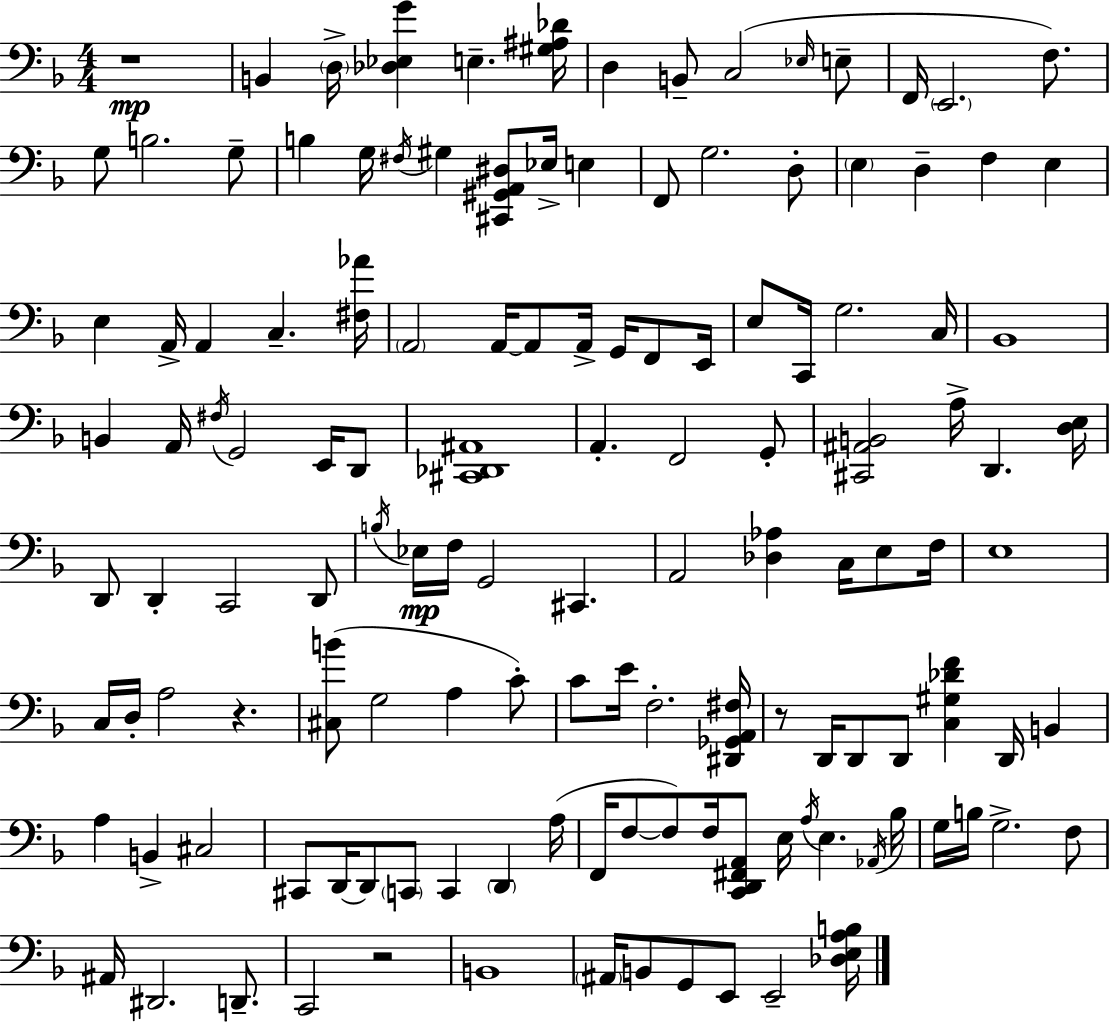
{
  \clef bass
  \numericTimeSignature
  \time 4/4
  \key f \major
  r1\mp | b,4 \parenthesize d16-> <des ees g'>4 e4.-- <gis ais des'>16 | d4 b,8-- c2( \grace { ees16 } e8-- | f,16 \parenthesize e,2. f8.) | \break g8 b2. g8-- | b4 g16 \acciaccatura { fis16 } gis4 <cis, gis, a, dis>8 ees16-> e4 | f,8 g2. d8-. | \parenthesize e4 d4-- f4 e4 | \break e4 a,16-> a,4 c4.-- <fis aes'>16 | \parenthesize a,2 a,16~ a,8 a,16-> g,16 f,8 e,16 | e8 c,16 g2. c16 | bes,1 | \break b,4 a,16 \acciaccatura { fis16 } g,2 e,16 d,8 | <cis, des, ais,>1 | a,4.-. f,2 g,8-. | <cis, ais, b,>2 a16-> d,4. <d e>16 | \break d,8 d,4-. c,2 d,8 | \acciaccatura { b16 }\mp ees16 f16 g,2 cis,4. | a,2 <des aes>4 c16 e8 f16 | e1 | \break c16 d16-. a2 r4. | <cis b'>8( g2 a4 c'8-.) | c'8 e'16 f2.-. <dis, ges, a, fis>16 | r8 d,16 d,8 d,8 <c gis des' f'>4 d,16 b,4 | \break a4 b,4-> cis2 | cis,8 d,16~ d,8 \parenthesize c,8 c,4 \parenthesize d,4 a16( | f,16 f8~ f8) f16 <c, d, fis, a,>8 e16 \acciaccatura { a16 } e4. \acciaccatura { aes,16 } bes16 | g16 b16 g2.-> f8 | \break ais,16 dis,2. d,8.-- | c,2 r2 | b,1 | \parenthesize ais,16 b,8 g,8 e,8 e,2-- <des e a b>16 | \break \bar "|."
}